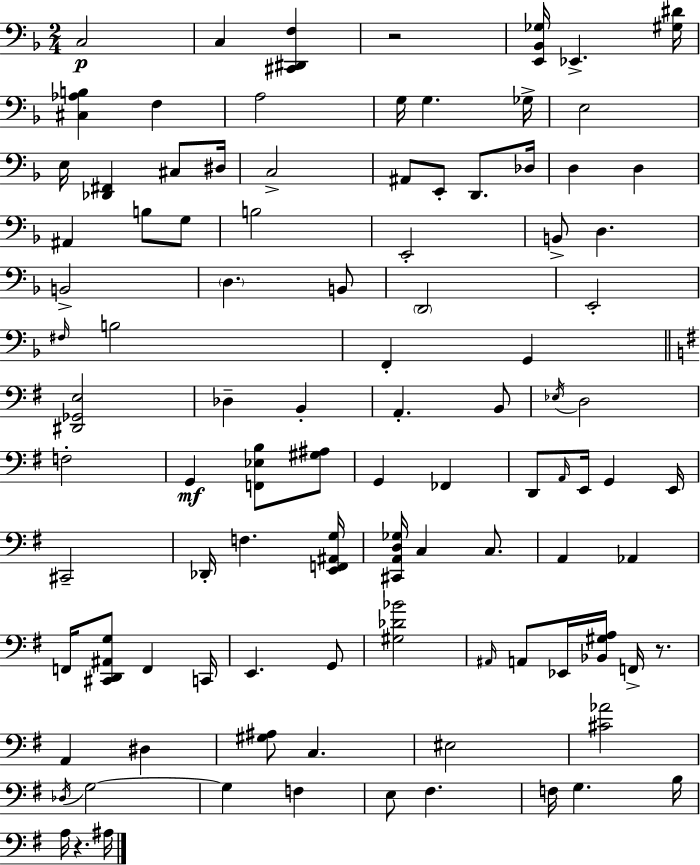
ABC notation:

X:1
T:
M:2/4
L:1/8
K:F clef=bass
!p!C,4 | C,2 [^C,,^D,,F,]2 | z4 | [E,,B,,_G,]/2 !accent!_E,,3 [^G,^D]/2 |
[^C,_A,=B,]2 F,2 | A,4 | G,/2 G,3 !accent!_G,/2 | E,4 |
E,/2 [_D,,^F,,]2 ^C, ^D,/2 | !accent!C,4 | ^A,, .E,, D,,3/2 _D,/2 | D,2 D,2 |
^A,,2 =B, G, | =B,4 | .E,,4 | !accent!=B,, D,3 |
!accent!=B,,4 | D,3 =B,, | D,,4 | .E,,4 |
{^F,/2} =B,4 | .F,,2 G,,2 ||
K:G clef=bass
[^D,,_G,,E,]4 | !tenuto!_D,2 .B,,2 | .A,,3 B,, | {/_E,/2} D,4 |
.=F,4 | !mf!G,,2 [=F,,_E,B,] [^G,^A,] | G,,2 _F,,2 | D,, {A,,/2} E,,/2 G,,2 E,,/2 |
!tenuto!^C,,4 | ._D,,/2 =F,3 [E,,=F,,^A,,G,]/2 | [^C,,A,,D,_G,]/2 =C,2 =C,3/2 | A,,2 _A,,2 |
=F,,/2 [^C,,D,,^A,,G,] =F,,2 =C,,/2 | E,,3 G,, | [^G,_D_B]4 | {^A,,/2} =A,, _E,,/2 [_B,,^G,=A,]/2 !accent!=F,,/2 z3/2 |
A,,2 ^D,2 | [^G,^A,] C,3 | ^E,4 | [^C_A]4 |
{/_D,/2} G,4- | G,2 =F,2 | E, F,3 | =F,/2 G,3 B,/2 |
A,/2 z3 ^A,/2 |]